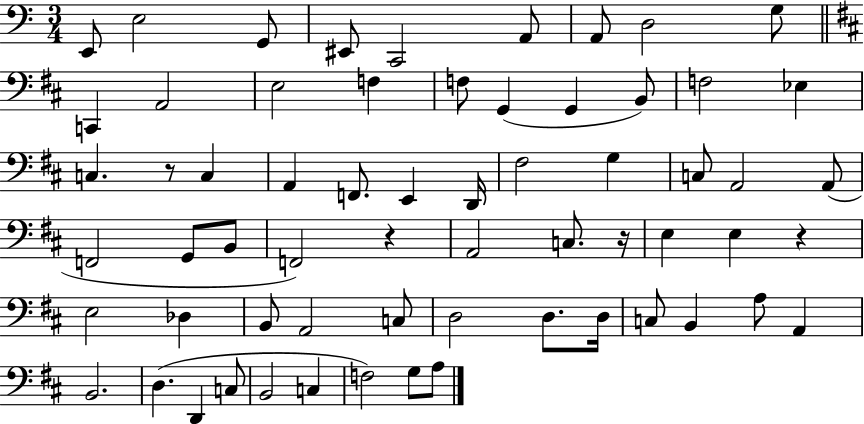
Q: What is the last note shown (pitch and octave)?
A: A3